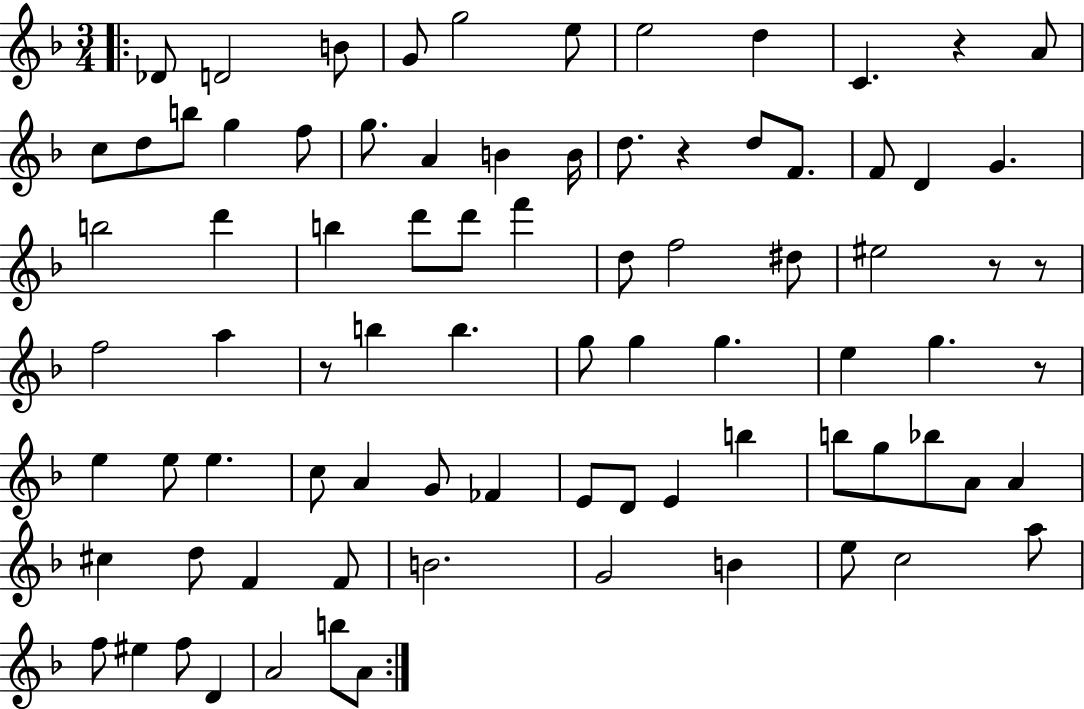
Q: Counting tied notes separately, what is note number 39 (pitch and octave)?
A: B5